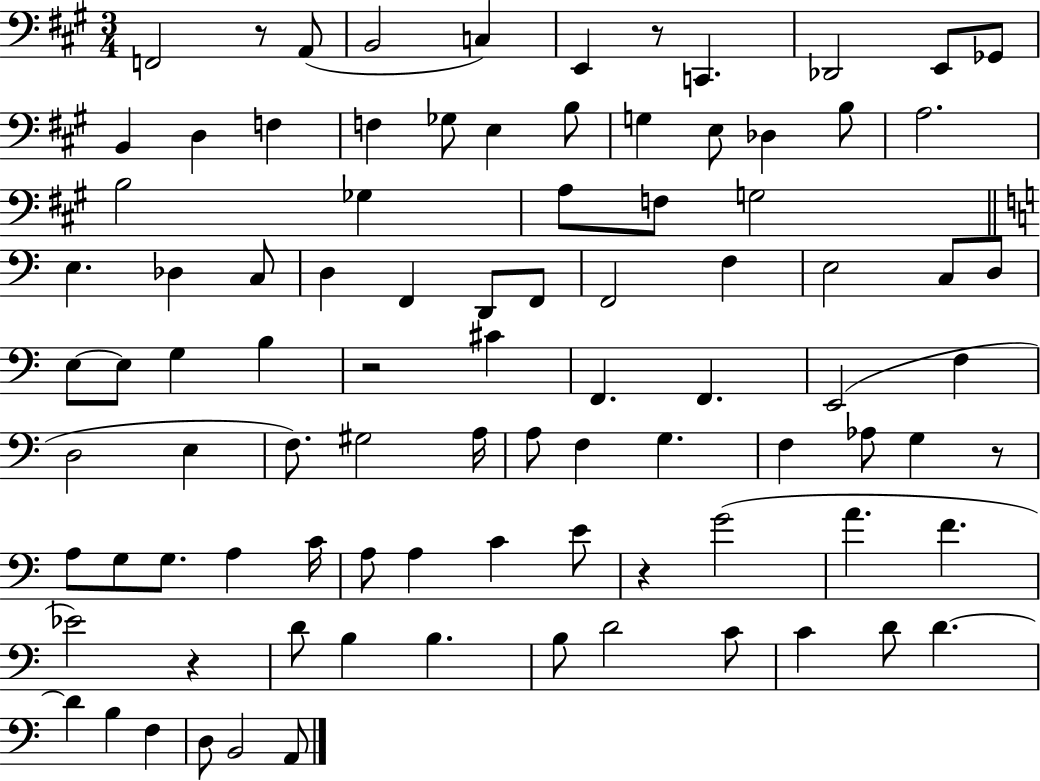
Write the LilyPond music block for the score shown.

{
  \clef bass
  \numericTimeSignature
  \time 3/4
  \key a \major
  f,2 r8 a,8( | b,2 c4) | e,4 r8 c,4. | des,2 e,8 ges,8 | \break b,4 d4 f4 | f4 ges8 e4 b8 | g4 e8 des4 b8 | a2. | \break b2 ges4 | a8 f8 g2 | \bar "||" \break \key c \major e4. des4 c8 | d4 f,4 d,8 f,8 | f,2 f4 | e2 c8 d8 | \break e8~ e8 g4 b4 | r2 cis'4 | f,4. f,4. | e,2( f4 | \break d2 e4 | f8.) gis2 a16 | a8 f4 g4. | f4 aes8 g4 r8 | \break a8 g8 g8. a4 c'16 | a8 a4 c'4 e'8 | r4 g'2( | a'4. f'4. | \break ees'2) r4 | d'8 b4 b4. | b8 d'2 c'8 | c'4 d'8 d'4.~ | \break d'4 b4 f4 | d8 b,2 a,8 | \bar "|."
}